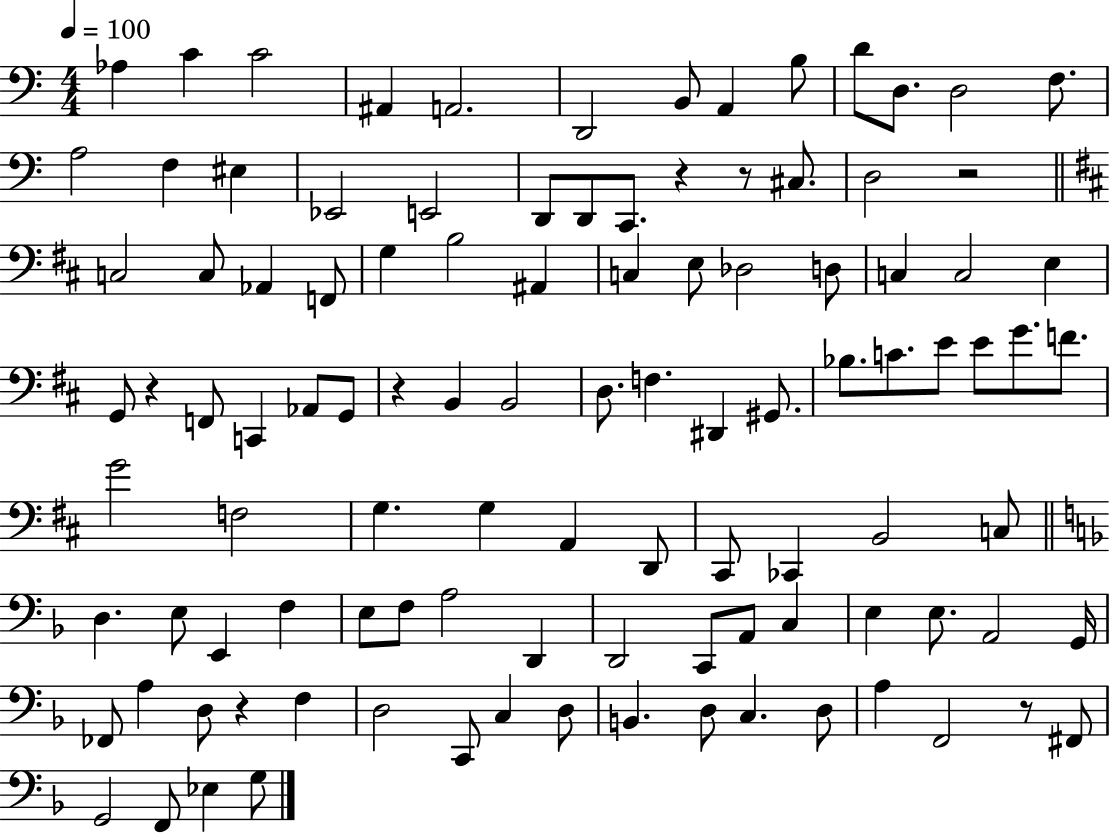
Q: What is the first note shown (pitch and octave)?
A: Ab3